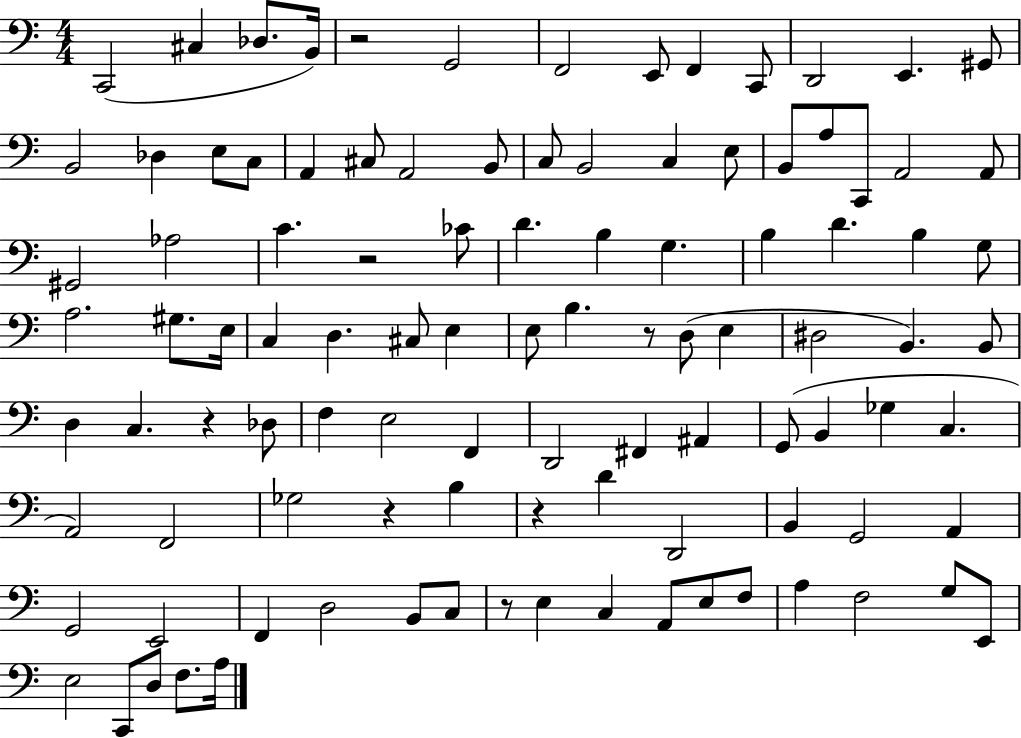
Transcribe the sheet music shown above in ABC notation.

X:1
T:
M:4/4
L:1/8
K:C clef=bass
(C,,4 ^C,2 _D,3/2 B,,/2) | z4 G,,4 | F,,4 E,, F,,2 C,, | D,,4 E,,3 ^G,, |
B,,4 _D,2 E, C, | A,,2 ^C, A,,4 B,, | C, B,,4 C,2 E, | B,, A, C,, A,,4 A,, |
^G,,4 _A,4 | C3 z4 _C | D3 B,2 G,3 | B,2 D3 B,2 G, |
A,6 ^G,3/2 E,/2 | C,2 D,3 ^C, E,2 | E, B,3 z (D, E,2 | ^D,4 B,,3) B,, |
D,2 C,3 z2 _D, | F,2 E,4 F,,2 | D,,4 ^F,,2 ^A,,2 | (G,, B,,2 _G,2 C,3 |
A,,4) F,,4 | _G,4 z2 B,2 | z2 D2 D,,4 | B,,2 G,,4 A,,2 |
G,,4 E,,4 | F,,2 D,4 B,, C, | z E,2 C,2 A,, E, F, | A,2 F,4 G, E,, |
E,4 C,, D, F,3/2 A,/2 |]